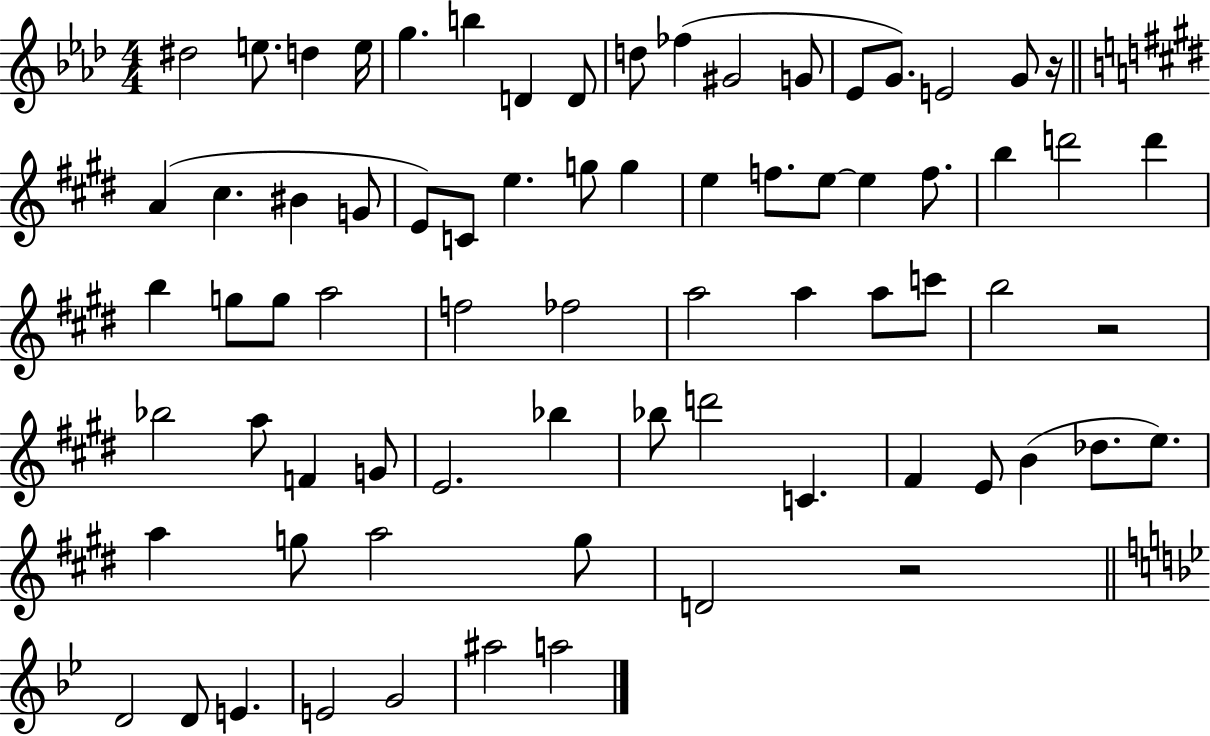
X:1
T:
M:4/4
L:1/8
K:Ab
^d4 =e3/2 =d2 =e/2 | g3 =b2 =D2 =D | =d (_f2 ^G4 =G | E G3/2) =E4 G z/2 ||
K:E
(A2 c3 ^B2 =G | E) =C e3 =g =g2 | e2 =f3/2 e- e2 =f3/2 | b2 =d'4 =d'2 |
b2 =g =g a4 | =f4 _f4 | a4 a2 a =c' | b4 z4 |
_b4 a =F2 =G | E6 _b2 | _b =d'4 =C3 | F2 E (B2 _d3/2 e3/2) |
a2 =g a4 =g | =D4 z4 ||
K:Bb
D4 D =E3 | =E4 G4 | ^a4 =a4 |]